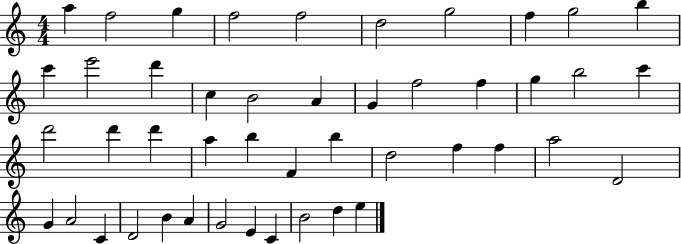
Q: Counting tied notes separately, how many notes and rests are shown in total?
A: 46